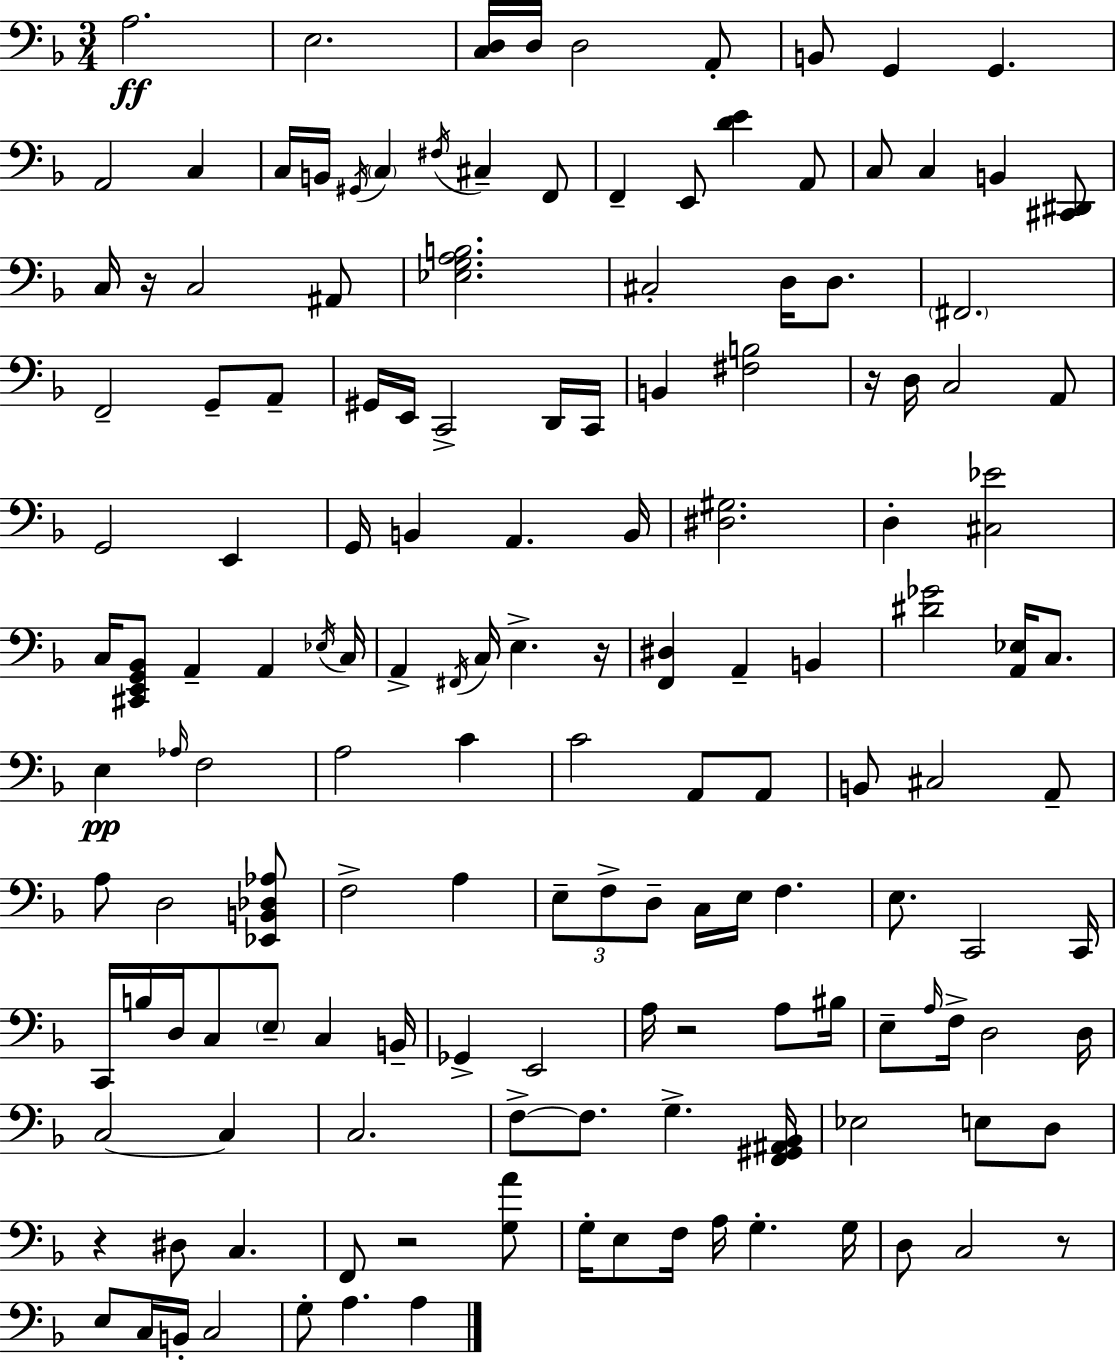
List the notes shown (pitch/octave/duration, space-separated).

A3/h. E3/h. [C3,D3]/s D3/s D3/h A2/e B2/e G2/q G2/q. A2/h C3/q C3/s B2/s {G#2/s} C3/q {F#3/s} C#3/q F2/e F2/q E2/e [D4,E4]/q A2/e C3/e C3/q B2/q [C#2,D#2]/e C3/s R/s C3/h A#2/e [Eb3,G3,A3,B3]/h. C#3/h D3/s D3/e. F#2/h. F2/h G2/e A2/e G#2/s E2/s C2/h D2/s C2/s B2/q [F#3,B3]/h R/s D3/s C3/h A2/e G2/h E2/q G2/s B2/q A2/q. B2/s [D#3,G#3]/h. D3/q [C#3,Eb4]/h C3/s [C#2,E2,G2,Bb2]/e A2/q A2/q {Eb3/s} C3/s A2/q {F#2/s} C3/s E3/q. R/s [F2,D#3]/q A2/q B2/q [D#4,Gb4]/h [A2,Eb3]/s C3/e. E3/q {Ab3/s} F3/h A3/h C4/q C4/h A2/e A2/e B2/e C#3/h A2/e A3/e D3/h [Eb2,B2,Db3,Ab3]/e F3/h A3/q 3(E3/e F3/e D3/e) C3/s E3/s F3/q. E3/e. C2/h C2/s C2/s B3/s D3/s C3/e E3/e C3/q B2/s Gb2/q E2/h A3/s R/h A3/e B#3/s E3/e {A3/s} F3/s D3/h D3/s C3/h C3/q C3/h. F3/e F3/e. G3/q. [F2,G#2,A#2,Bb2]/s Eb3/h E3/e D3/e R/q D#3/e C3/q. F2/e R/h [G3,A4]/e G3/s E3/e F3/s A3/s G3/q. G3/s D3/e C3/h R/e E3/e C3/s B2/s C3/h G3/e A3/q. A3/q